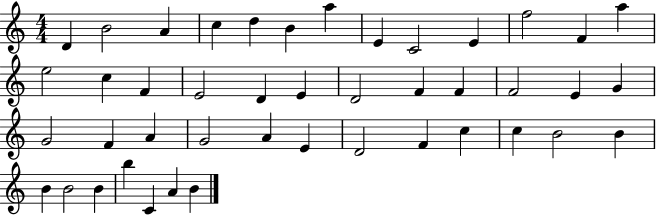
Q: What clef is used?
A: treble